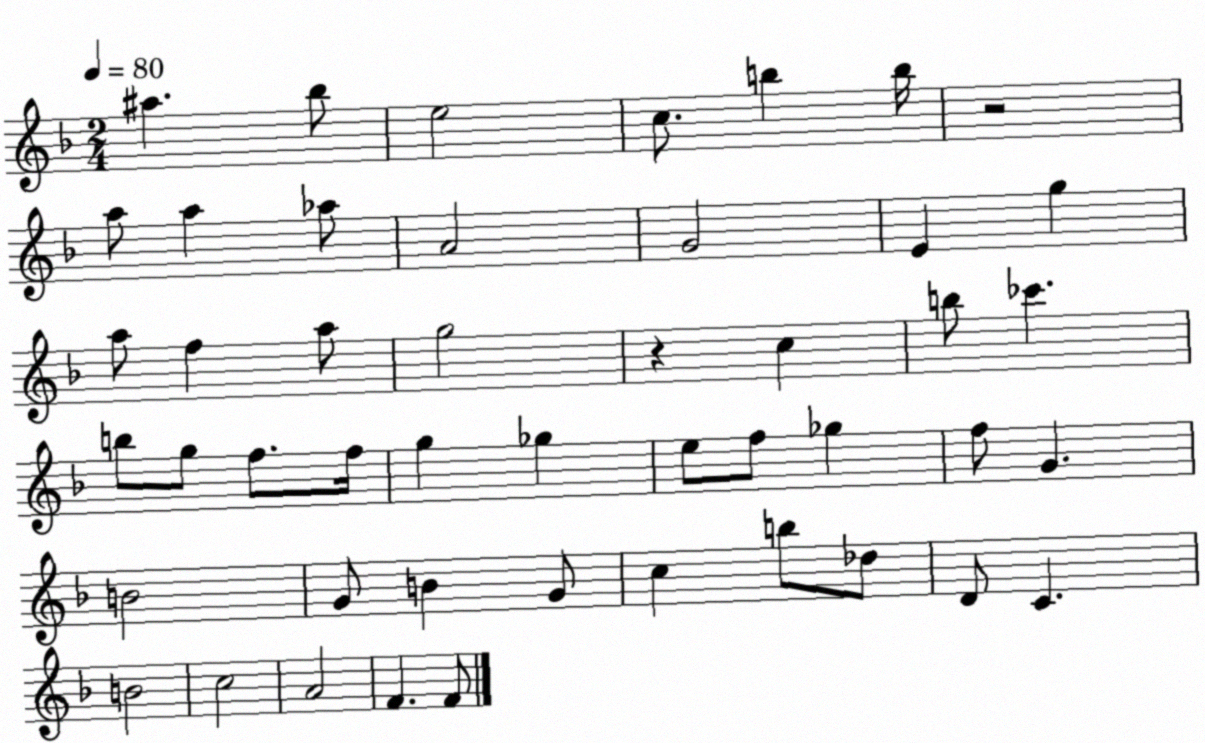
X:1
T:
M:2/4
L:1/8
Q:1/4=80
K:F
^a3 b | e4 | c3/2 =b2 =b/2 | z4 |
a a2 _a | A4 | G4 | E2 g2 |
a f2 a | g4 | z2 c2 | =b _c'3 |
=b g f3/2 f/2 | g2 _g2 | e f _g2 | f G3 |
=B4 | G =B2 G | c2 =b _d | D C3 |
=B4 | c4 | A4 | F3 F |]